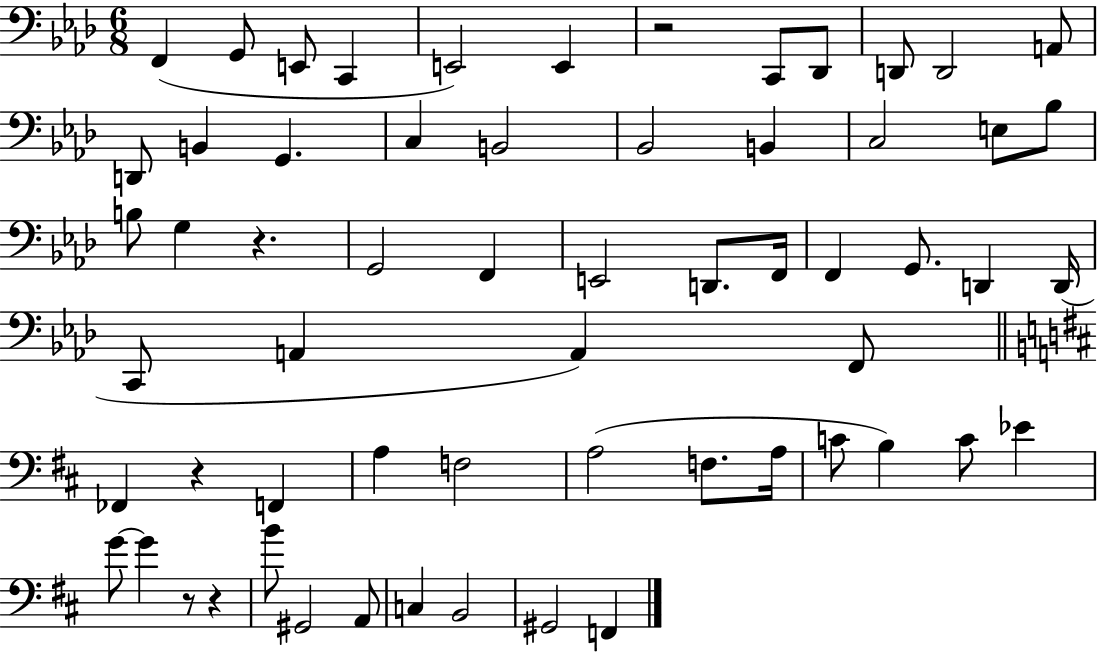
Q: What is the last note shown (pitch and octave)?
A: F2